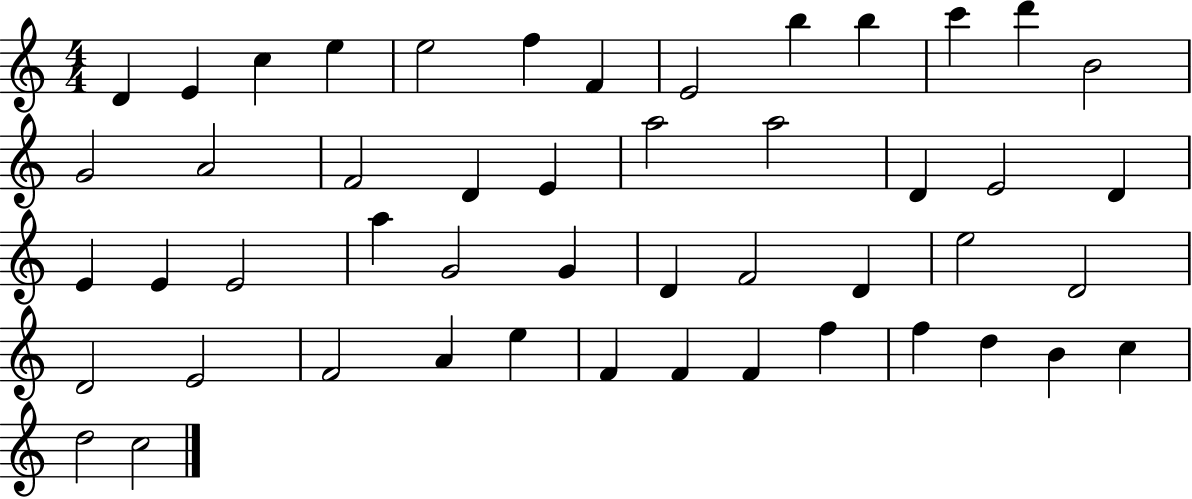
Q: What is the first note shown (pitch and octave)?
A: D4